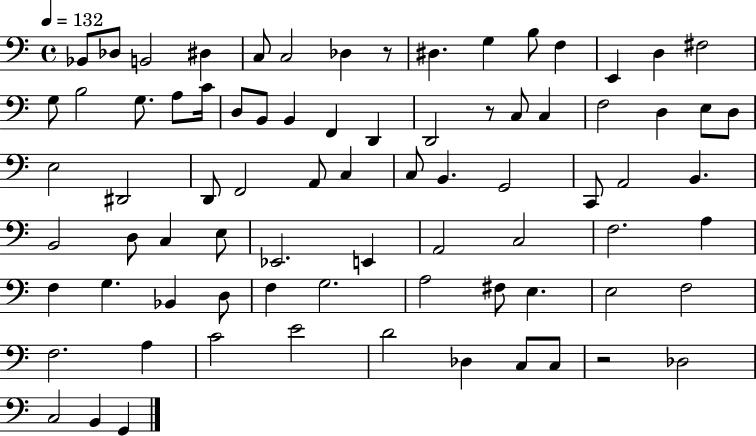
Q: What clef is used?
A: bass